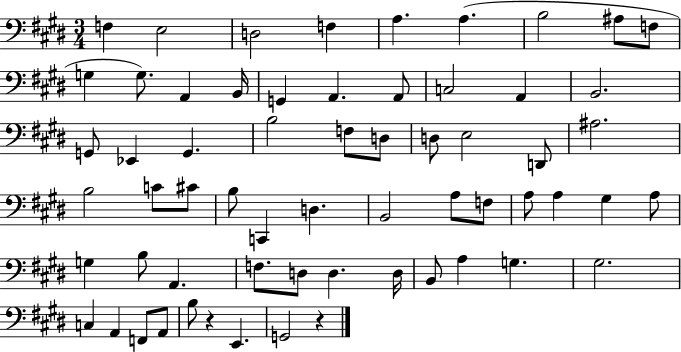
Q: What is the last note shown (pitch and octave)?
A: G2